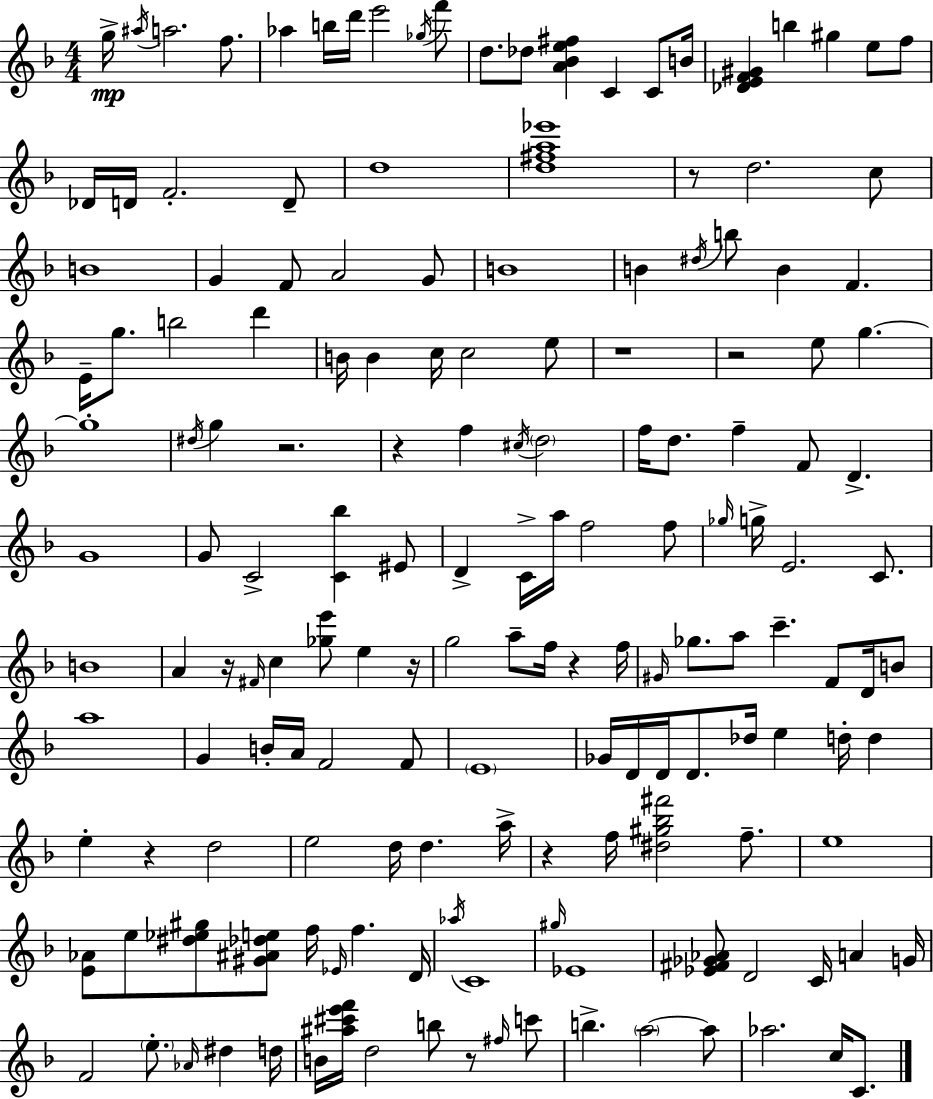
G5/s {A#5/s} A5/h. F5/e. Ab5/q B5/s D6/s E6/h {Gb5/s} F6/e D5/e. Db5/e [A4,Bb4,E5,F#5]/q C4/q C4/e B4/s [Db4,E4,F4,G#4]/q B5/q G#5/q E5/e F5/e Db4/s D4/s F4/h. D4/e D5/w [D5,F#5,A5,Eb6]/w R/e D5/h. C5/e B4/w G4/q F4/e A4/h G4/e B4/w B4/q {D#5/s} B5/e B4/q F4/q. E4/s G5/e. B5/h D6/q B4/s B4/q C5/s C5/h E5/e R/w R/h E5/e G5/q. G5/w {D#5/s} G5/q R/h. R/q F5/q {C#5/s} D5/h F5/s D5/e. F5/q F4/e D4/q. G4/w G4/e C4/h [C4,Bb5]/q E#4/e D4/q C4/s A5/s F5/h F5/e {Gb5/s} G5/s E4/h. C4/e. B4/w A4/q R/s {F#4/s} C5/q [Gb5,E6]/e E5/q R/s G5/h A5/e F5/s R/q F5/s {G#4/s} Gb5/e. A5/e C6/q. F4/e D4/s B4/e A5/w G4/q B4/s A4/s F4/h F4/e E4/w Gb4/s D4/s D4/s D4/e. Db5/s E5/q D5/s D5/q E5/q R/q D5/h E5/h D5/s D5/q. A5/s R/q F5/s [D#5,G#5,Bb5,F#6]/h F5/e. E5/w [E4,Ab4]/e E5/e [D#5,Eb5,G#5]/e [G#4,A#4,Db5,E5]/e F5/s {Eb4/s} F5/q. D4/s {Ab5/s} C4/w {G#5/s} Eb4/w [Eb4,F#4,Gb4,Ab4]/e D4/h C4/s A4/q G4/s F4/h E5/e. {Ab4/s} D#5/q D5/s B4/s [A#5,C#6,E6,F6]/s D5/h B5/e R/e {F#5/s} C6/e B5/q. A5/h A5/e Ab5/h. C5/s C4/e.